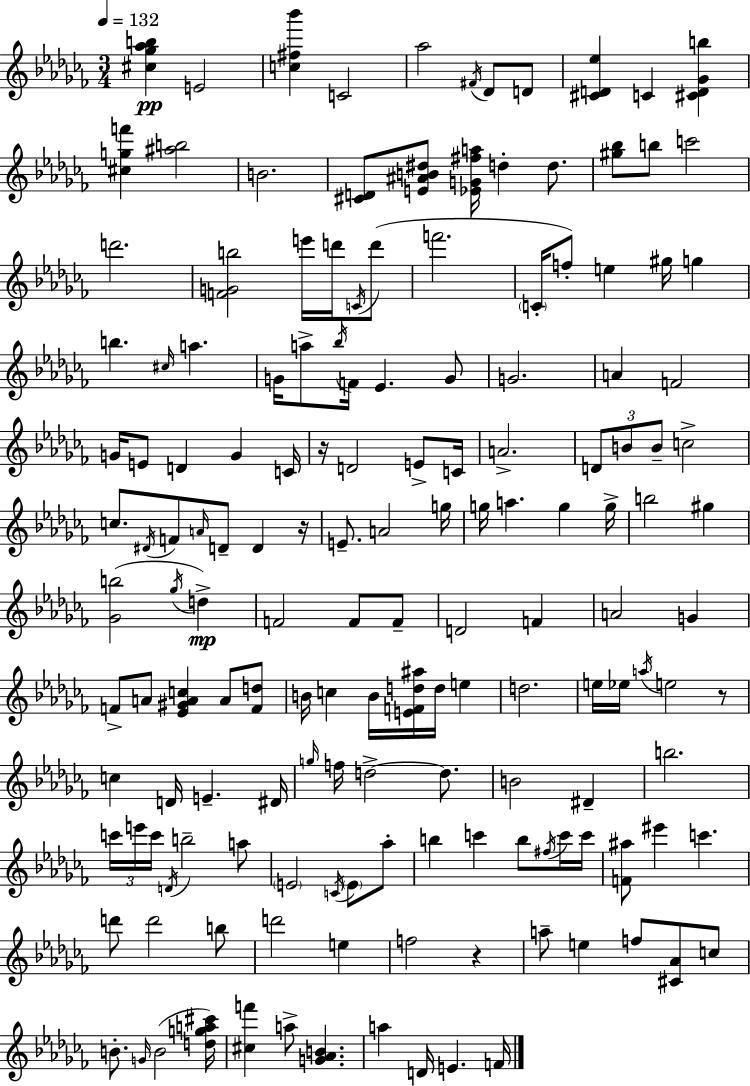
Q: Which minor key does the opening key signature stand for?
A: Ab minor